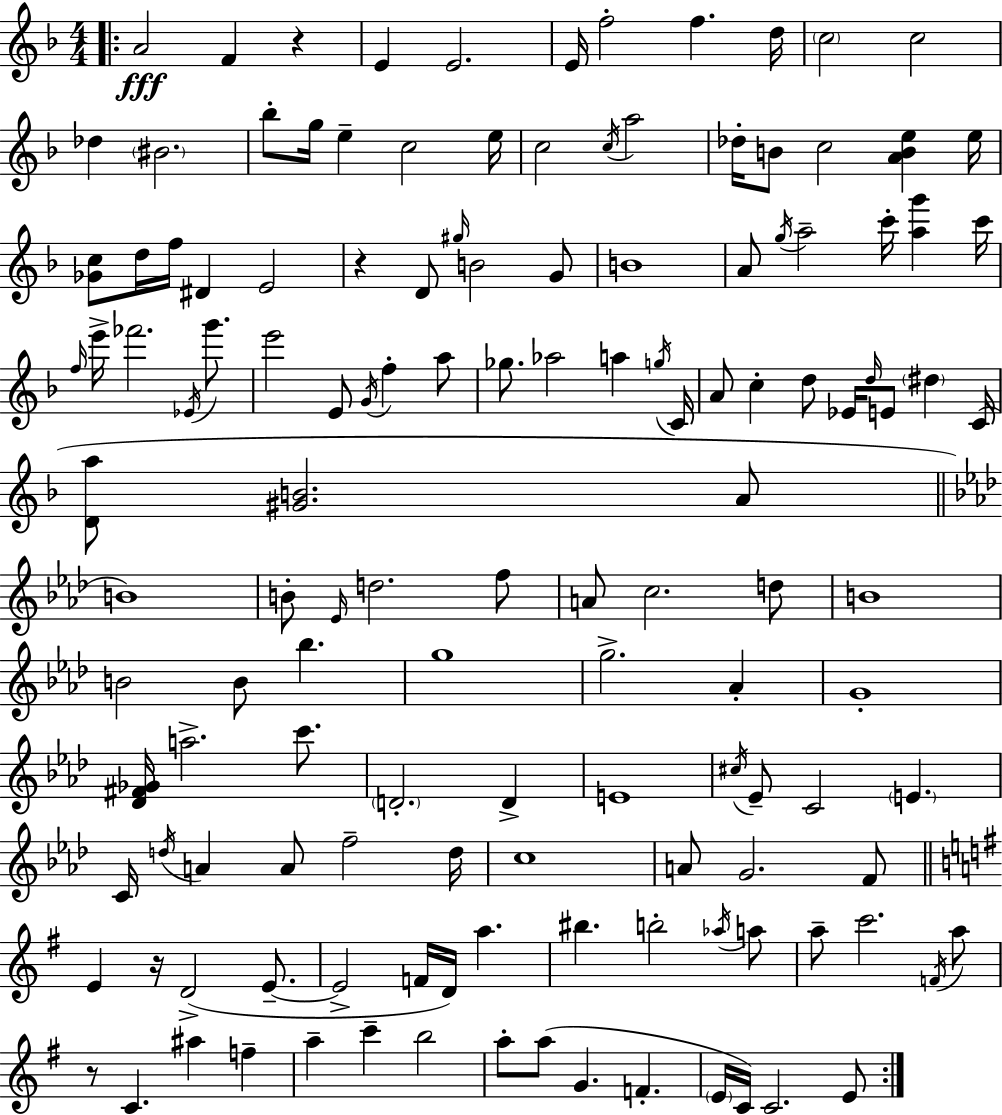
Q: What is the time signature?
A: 4/4